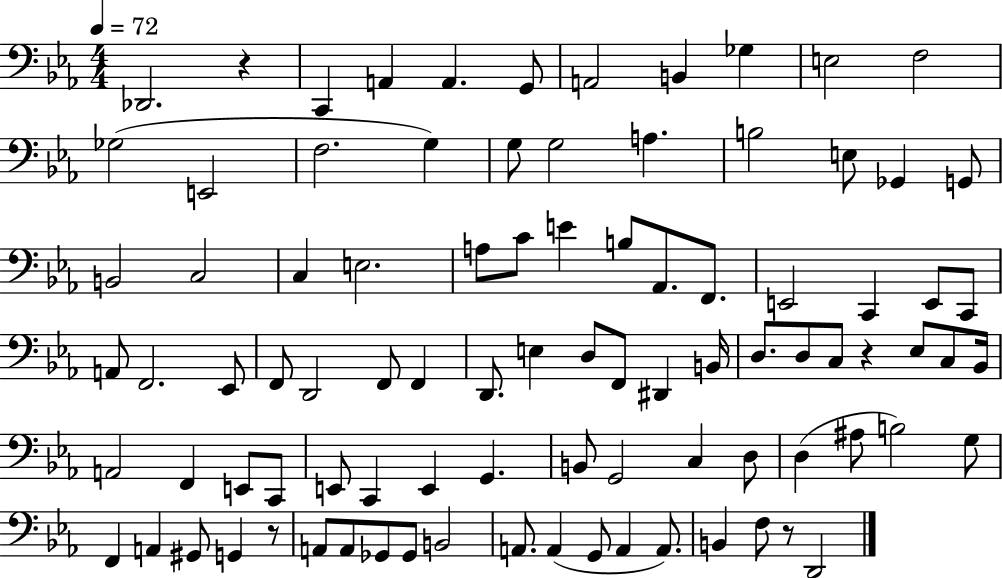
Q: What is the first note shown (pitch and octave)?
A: Db2